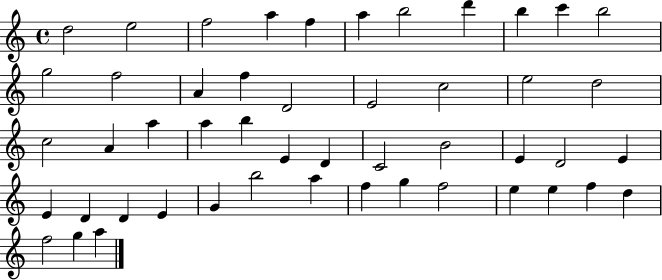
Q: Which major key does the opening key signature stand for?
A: C major